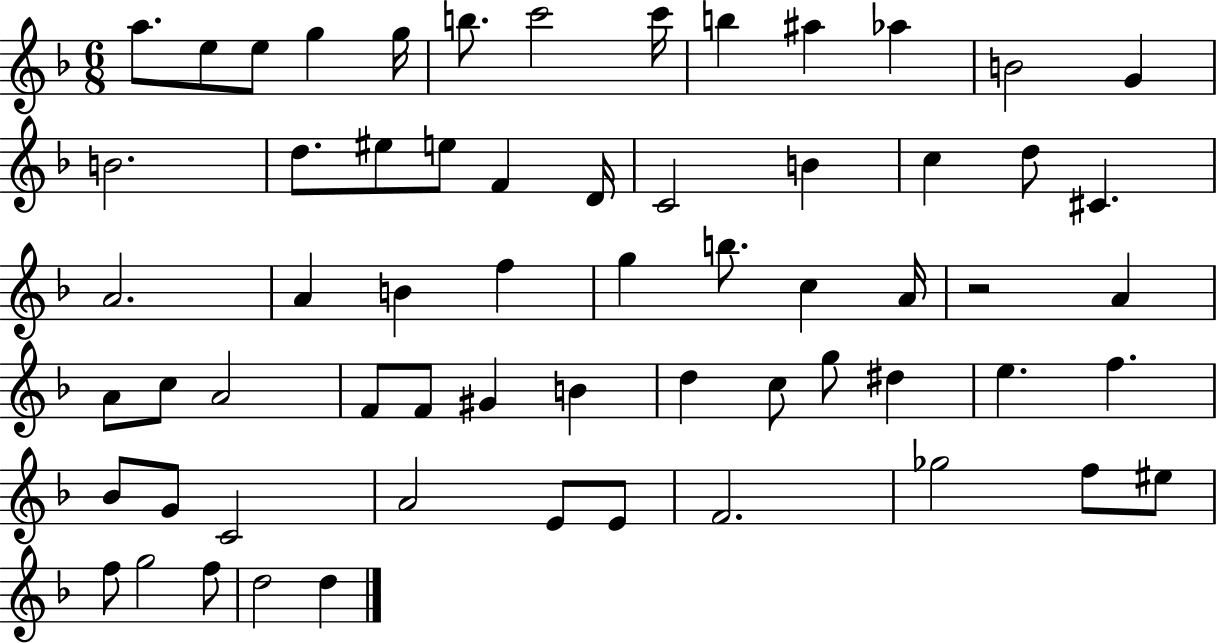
X:1
T:
M:6/8
L:1/8
K:F
a3/2 e e g2 g/2 | =b3/2 c'4 c'/2 | =b2 ^a2 _a2 | =B4 G2 |
=B6 | d3/2 ^e =e F2 D/2 | C4 =B2 | c2 d ^C3 |
A6 | A2 =B2 f2 | g2 =b3/2 c2 A/2 | z4 A2 |
A c A4 | F F ^G2 =B2 | d2 c g ^d2 | e3 f3 |
B G C4 | A4 E E | F6 | _g4 f ^e |
f g4 f | d4 d2 |]